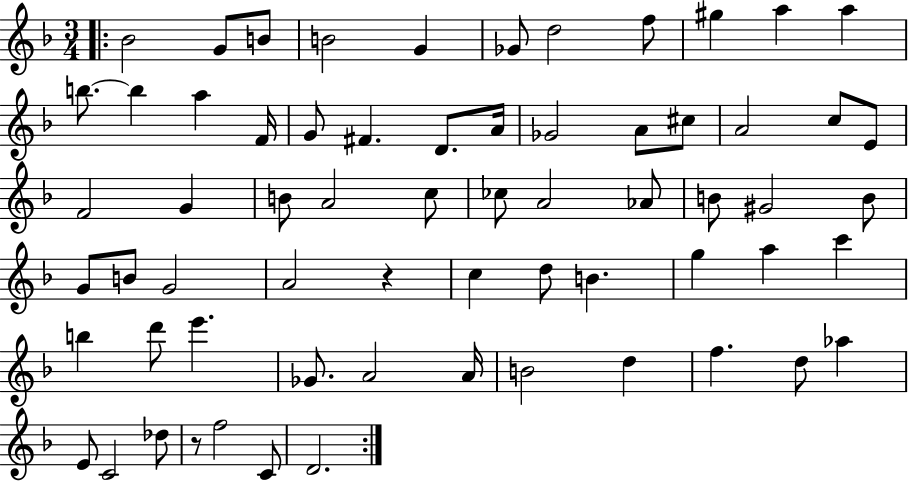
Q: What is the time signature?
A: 3/4